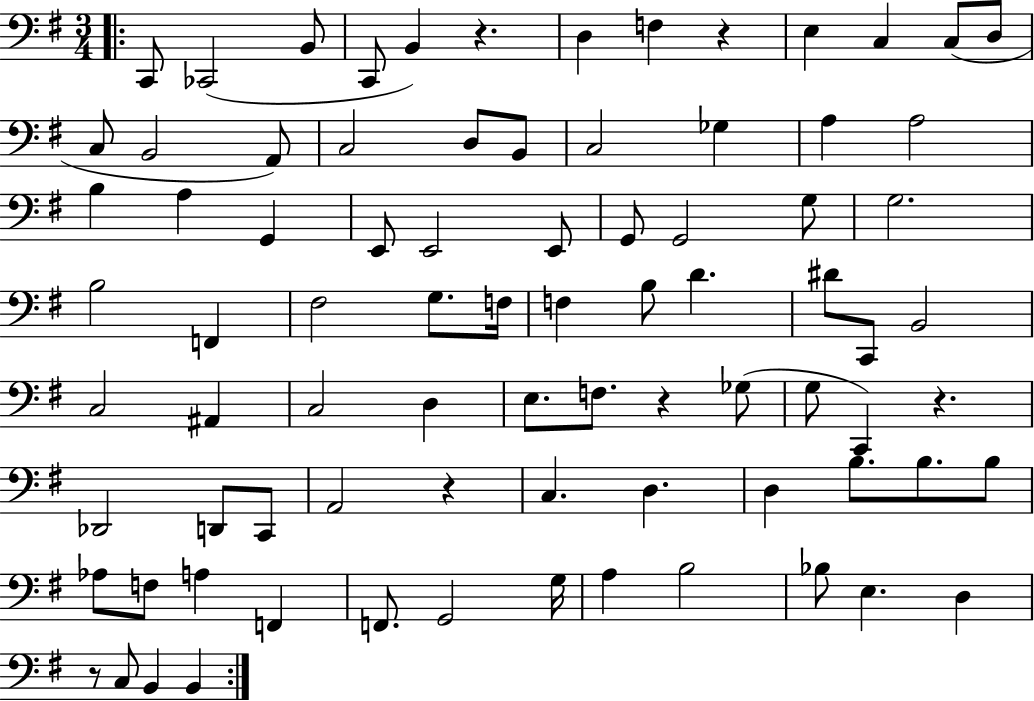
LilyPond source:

{
  \clef bass
  \numericTimeSignature
  \time 3/4
  \key g \major
  \repeat volta 2 { \bar ".|:" c,8 ces,2( b,8 | c,8 b,4) r4. | d4 f4 r4 | e4 c4 c8( d8 | \break c8 b,2 a,8) | c2 d8 b,8 | c2 ges4 | a4 a2 | \break b4 a4 g,4 | e,8 e,2 e,8 | g,8 g,2 g8 | g2. | \break b2 f,4 | fis2 g8. f16 | f4 b8 d'4. | dis'8 c,8 b,2 | \break c2 ais,4 | c2 d4 | e8. f8. r4 ges8( | g8 c,4) r4. | \break des,2 d,8 c,8 | a,2 r4 | c4. d4. | d4 b8. b8. b8 | \break aes8 f8 a4 f,4 | f,8. g,2 g16 | a4 b2 | bes8 e4. d4 | \break r8 c8 b,4 b,4 | }
}